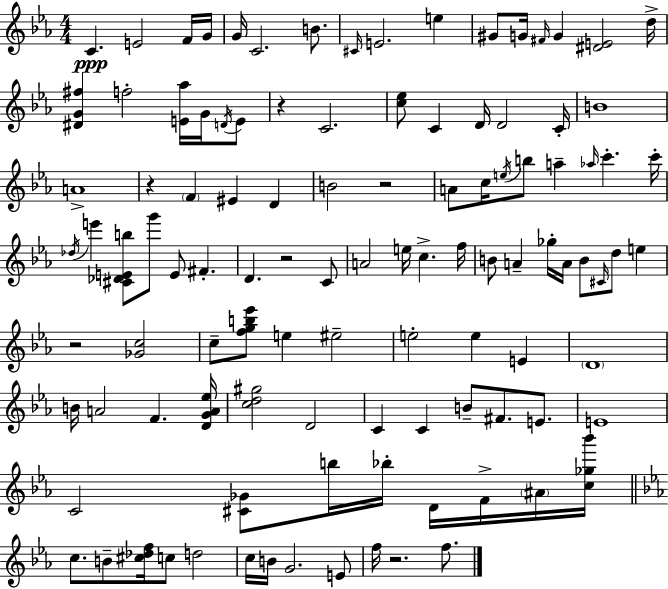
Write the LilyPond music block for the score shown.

{
  \clef treble
  \numericTimeSignature
  \time 4/4
  \key c \minor
  c'4.\ppp e'2 f'16 g'16 | g'16 c'2. b'8. | \grace { cis'16 } e'2. e''4 | gis'8 g'16 \grace { fis'16 } g'4 <dis' e'>2 d''16-> | \break <dis' g' fis''>4 f''2-. <e' aes''>16 g'16 \acciaccatura { d'16 } e'8 | r4 c'2. | <c'' ees''>8 c'4 d'16 d'2 c'16-. | b'1 | \break a'1-> | r4 \parenthesize f'4 eis'4 d'4 | b'2 r2 | a'8 c''16 \acciaccatura { e''16 } b''8 a''4-- \grace { aes''16 } c'''4.-. c'''16-. | \break \acciaccatura { des''16 } e'''4 <cis' des' e' b''>8 g'''8 e'8 fis'4.-. | d'4. r2 c'8 | a'2 e''16 c''4.-> f''16 | b'8 a'4-- ges''16-. a'16 b'8 \grace { cis'16 } d''8 e''4 | \break r2 <ges' c''>2 | c''8-- <f'' g'' b'' ees'''>8 e''4 eis''2-- | e''2-. e''4 e'4 | \parenthesize d'1 | \break b'16 a'2 f'4. <d' g' a' ees''>16 | <c'' d'' gis''>2 d'2 | c'4 c'4 b'8-- fis'8. e'8. | e'1 | \break c'2 <cis' ges'>8 b''16 bes''16-. d'16 f'16-> \parenthesize ais'16 <c'' ges'' bes'''>16 | \bar "||" \break \key c \minor c''8. b'8-- <cis'' des'' f''>16 c''8 d''2 | c''16 b'16 g'2. e'8 | f''16 r2. f''8. | \bar "|."
}